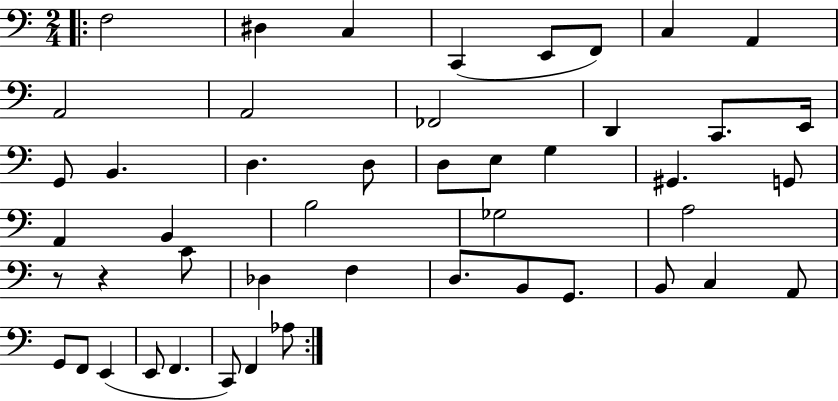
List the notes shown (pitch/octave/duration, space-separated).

F3/h D#3/q C3/q C2/q E2/e F2/e C3/q A2/q A2/h A2/h Fb2/h D2/q C2/e. E2/s G2/e B2/q. D3/q. D3/e D3/e E3/e G3/q G#2/q. G2/e A2/q B2/q B3/h Gb3/h A3/h R/e R/q C4/e Db3/q F3/q D3/e. B2/e G2/e. B2/e C3/q A2/e G2/e F2/e E2/q E2/e F2/q. C2/e F2/q Ab3/e